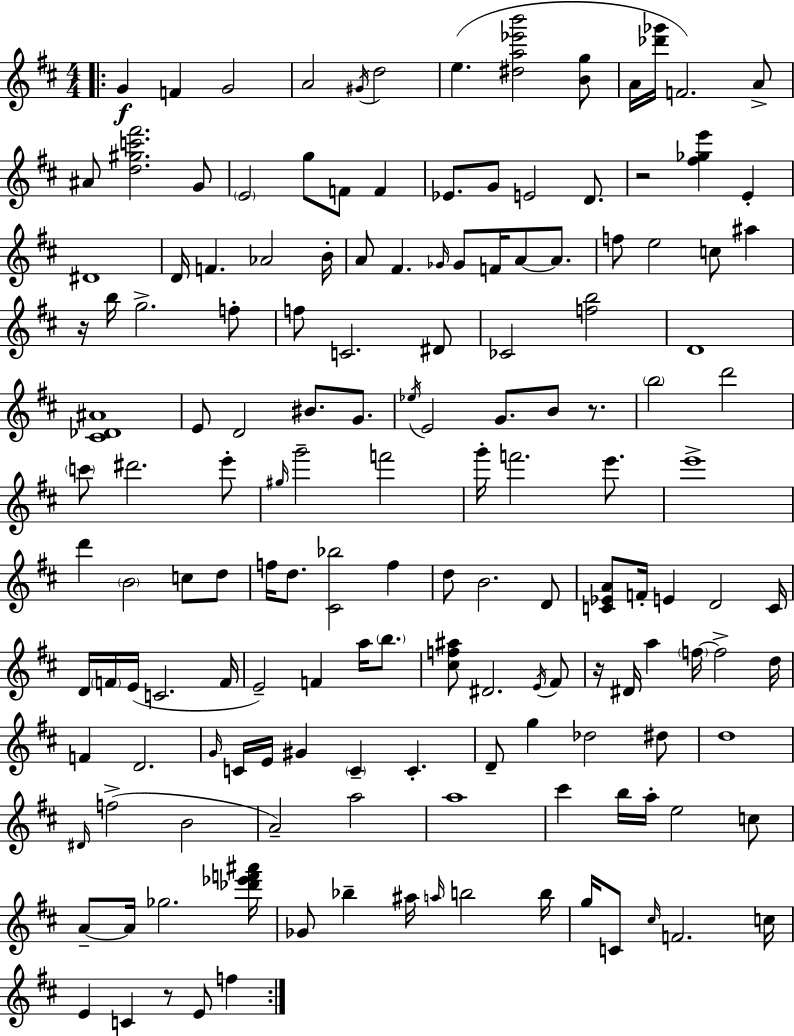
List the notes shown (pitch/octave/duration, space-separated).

G4/q F4/q G4/h A4/h {G#4/s} D5/h E5/q. [D#5,A5,Eb6,B6]/h [B4,G5]/e A4/s [Db6,Gb6]/s F4/h. A4/e A#4/e [D5,G#5,C6,F#6]/h. G4/e E4/h G5/e F4/e F4/q Eb4/e. G4/e E4/h D4/e. R/h [F#5,Gb5,E6]/q E4/q D#4/w D4/s F4/q. Ab4/h B4/s A4/e F#4/q. {Gb4/s} Gb4/e F4/s A4/e A4/e. F5/e E5/h C5/e A#5/q R/s B5/s G5/h. F5/e F5/e C4/h. D#4/e Cb4/h [F5,B5]/h D4/w [C#4,Db4,A#4]/w E4/e D4/h B#4/e. G4/e. {Eb5/s} E4/h G4/e. B4/e R/e. B5/h D6/h C6/e D#6/h. E6/e {G#5/s} G6/h F6/h G6/s F6/h. E6/e. E6/w D6/q B4/h C5/e D5/e F5/s D5/e. [C#4,Bb5]/h F5/q D5/e B4/h. D4/e [C4,Eb4,A4]/e F4/s E4/q D4/h C4/s D4/s F4/s E4/s C4/h. F4/s E4/h F4/q A5/s B5/e. [C#5,F5,A#5]/e D#4/h. {E4/s} F#4/e R/s D#4/s A5/q F5/s F5/h D5/s F4/q D4/h. {G4/s} C4/s E4/s G#4/q C4/q C4/q. D4/e G5/q Db5/h D#5/e D5/w {D#4/s} F5/h B4/h A4/h A5/h A5/w C#6/q B5/s A5/s E5/h C5/e A4/e A4/s Gb5/h. [Db6,Eb6,F6,A#6]/s Gb4/e Bb5/q A#5/s {A5/s} B5/h B5/s G5/s C4/e {C#5/s} F4/h. C5/s E4/q C4/q R/e E4/e F5/q